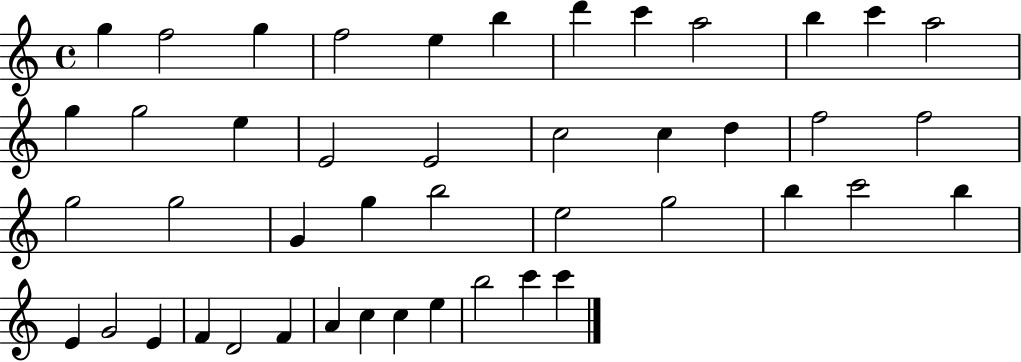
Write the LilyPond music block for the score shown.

{
  \clef treble
  \time 4/4
  \defaultTimeSignature
  \key c \major
  g''4 f''2 g''4 | f''2 e''4 b''4 | d'''4 c'''4 a''2 | b''4 c'''4 a''2 | \break g''4 g''2 e''4 | e'2 e'2 | c''2 c''4 d''4 | f''2 f''2 | \break g''2 g''2 | g'4 g''4 b''2 | e''2 g''2 | b''4 c'''2 b''4 | \break e'4 g'2 e'4 | f'4 d'2 f'4 | a'4 c''4 c''4 e''4 | b''2 c'''4 c'''4 | \break \bar "|."
}